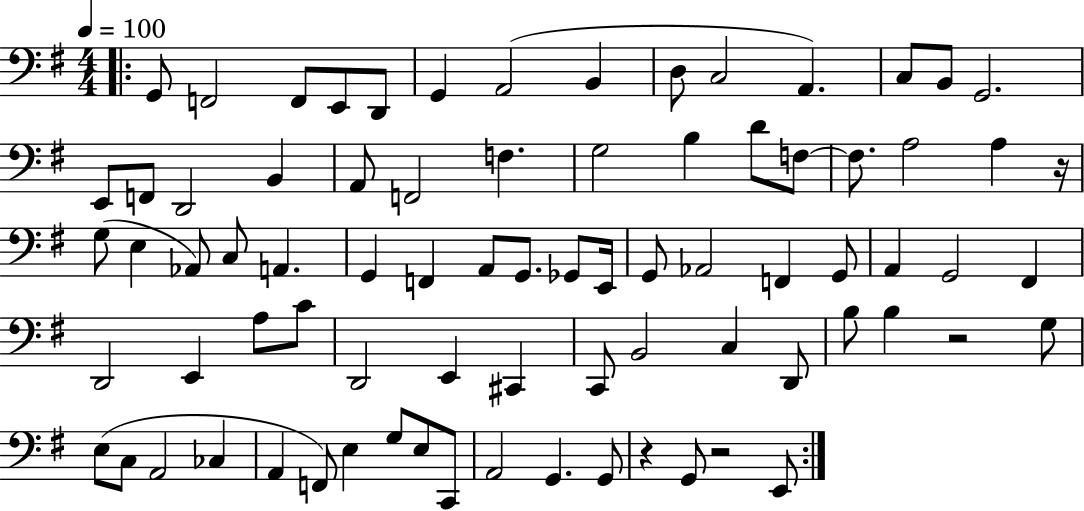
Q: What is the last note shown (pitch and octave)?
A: E2